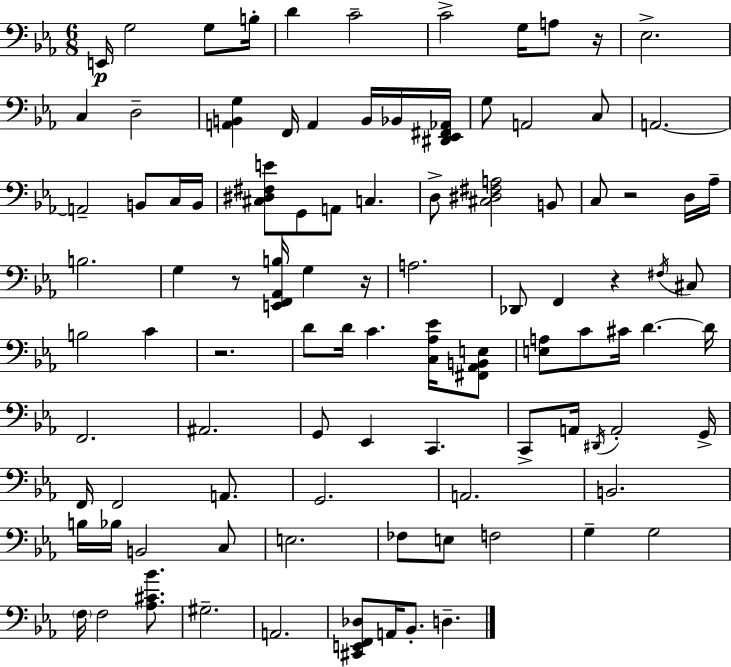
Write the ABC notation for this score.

X:1
T:
M:6/8
L:1/8
K:Eb clef=bass
!p!=E,,/2 G,4 G, .=B,/2 | D2 !tenuto!C4 | !accent!C4 G,/2 =A, z/2 | !accent!E,6 |
C,2 !tenuto!D,4 | [=A,,=B,,G,]2 F,,/2 =A,,2 =B,,/2 _B,,/2 [^D,,E,,^F,,_A,,]/2 | G, =A,,4 C, | =A,,6- |
!tenuto!=A,,4 =B,, C,/2 =B,,/2 | [^C,^D,^F,=E] G,, =A,, =C,3 | !accent!D, [^C,^D,^F,=A,]4 =B,, | C, z4 D,/2 !tenuto!A,/2 |
=B,6 | G,2 z [=E,,F,,A,,=B,]/2 G,2 z/2 | =A,6 | _D,, F,,2 z2 {/^F,/2} ^C, |
=B,4 C2 | z6 | D D/2 C3 [C,A,E]/2 [^F,,A,,=B,,=E,] | [=E,=A,] C ^C/2 D3- D/2 |
F,,6 | ^A,,6 | G,, E,,2 C,,3 | !accent!C,, =A,,/2 {/^D,,/2} .=A,,4 !accent!G,,/2 |
F,,/2 F,,4 =A,,3/2 | G,,6 | =A,,6 | =B,,6 |
=B,/2 _B,/2 =B,,4 C, | =E,6 | _F, =E, =F,4 | !tenuto!G,2 G,4 |
F,/2 F,4 [A,^CB]3/2 | !tenuto!^G,6 | =A,,6 | [^C,,=E,,F,,_D,] =A,,/2 .B,,3/2 !tenuto!=D,3 |]